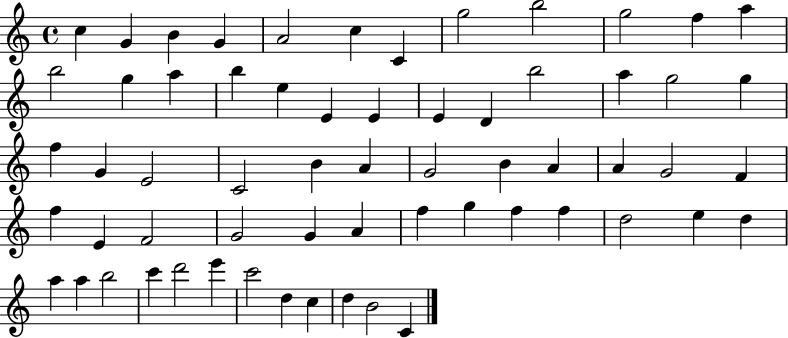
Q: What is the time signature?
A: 4/4